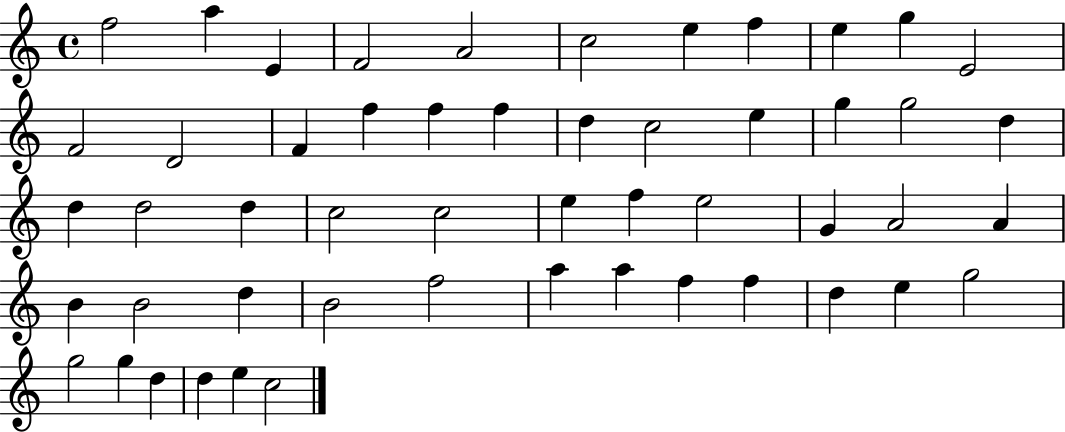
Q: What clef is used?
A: treble